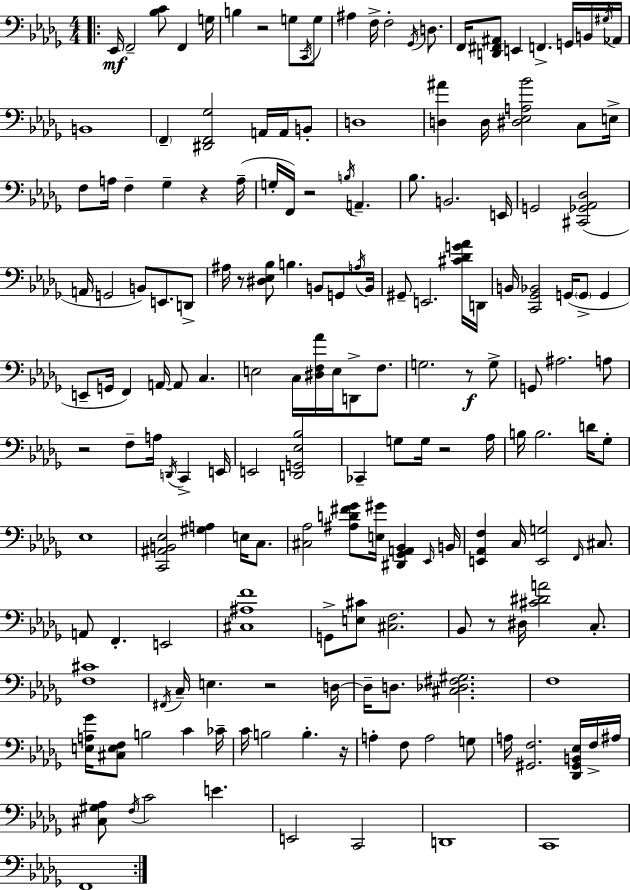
{
  \clef bass
  \numericTimeSignature
  \time 4/4
  \key bes \minor
  \repeat volta 2 { \bar ".|:" ees,16\mf f,2-- <bes c'>8 f,4 g16 | b4 r2 g8 \acciaccatura { c,16 } g8 | ais4 f16-> f2-. \acciaccatura { ges,16 } d8. | f,16 <d, fis, ais,>8 e,4 f,4.-> g,16 b,16 \acciaccatura { gis16 } aes,16 | \break b,1 | \parenthesize f,4-- <dis, f, ges>2 a,16 a,16 b,8-. | d1 | <d ais'>4 d16 <dis ees a bes'>2 c8 e16-> | \break f8 a16 f4-- ges4-- r4 a16--( | g16-. f,16) r2 \acciaccatura { b16 } a,4.-- | bes8. b,2. e,16 | g,2 <cis, ges, aes, des>2( | \break a,16 g,2 b,8) e,8. d,8-> | ais16 r8 <dis ees bes>8 b4. b,8 g,8 \acciaccatura { a16 } b,16 | gis,8-- e,2. <cis' des' g' aes'>16 d,16 | b,16 <c, ges, bes,>2 g,16( \parenthesize g,8-> g,4 | \break e,8-- g,16 f,4) a,16~ a,8 c4. | e2 c16 <dis f aes'>16 e16 d,8-> f8. | g2. r8\f g8-> | g,8 ais2. a8 | \break r2 f8-- a16 \acciaccatura { d,16 } c,4-> e,16 | e,2 <d, g, ees bes>2 | ces,4-- g8 g16 r2 aes16 | b16 b2. d'16 ges8-. | \break ees1 | <c, ais, b, ees>2 <gis a>4 e16 c8. | <cis aes>2 <ais d' fis' ges'>8 <e gis'>16 <dis, ges, a, bes,>4 \grace { ees,16 } b,16 | <e, aes, f>4 c16 <e, g>2 \grace { f,16 } cis8. | \break a,8 f,4.-. e,2 | <cis ais f'>1 | g,8-> <e cis'>8 <cis f>2. | bes,8 r8 dis16 <cis' dis' a'>2 c8.-. | \break <f cis'>1 | \acciaccatura { fis,16 } c16-- e4. r2 d16~ | d16-- d8. <cis des fis gis>2. | f1 | \break <e a ges'>16 <cis e f>8 b2 c'4 ces'16-- | c'16 b2 b4.-. r16 | a4-. f8 a2 g8 | a16 <gis, f>2. <des, gis, b, ees>16 f16-> ais16 | \break <cis gis aes>8 \acciaccatura { f16 } c'2 e'4. | e,2 c,2 | d,1 | c,1 | \break f,1 | }
}